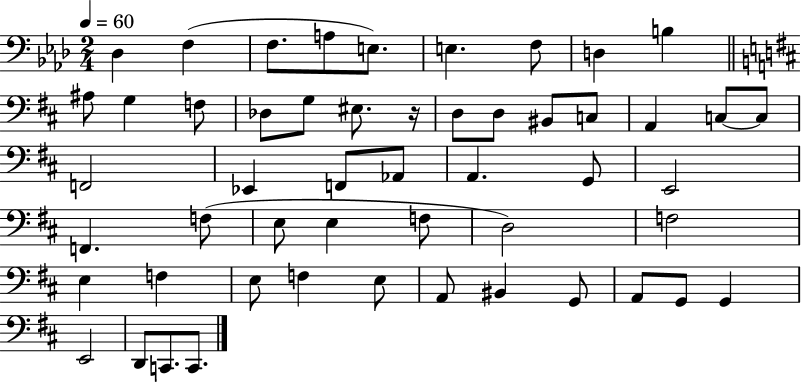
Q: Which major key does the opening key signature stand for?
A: Ab major